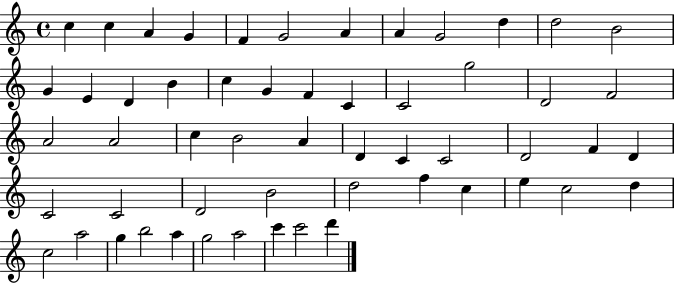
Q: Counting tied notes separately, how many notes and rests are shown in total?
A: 55